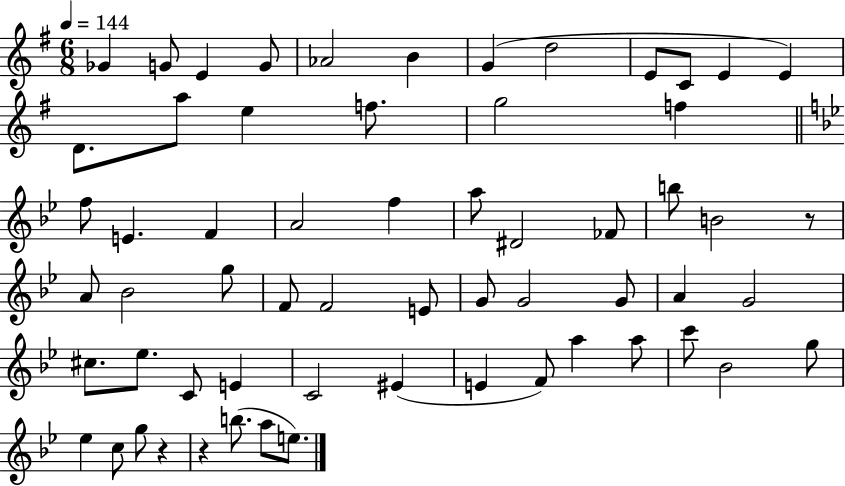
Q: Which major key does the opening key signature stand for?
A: G major